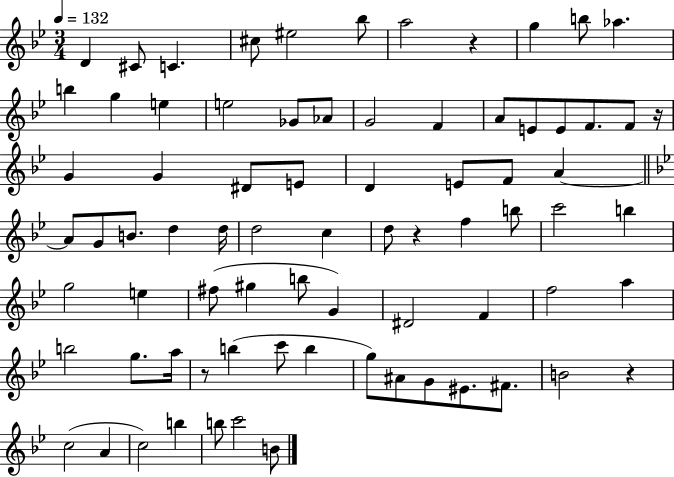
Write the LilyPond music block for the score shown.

{
  \clef treble
  \numericTimeSignature
  \time 3/4
  \key bes \major
  \tempo 4 = 132
  d'4 cis'8 c'4. | cis''8 eis''2 bes''8 | a''2 r4 | g''4 b''8 aes''4. | \break b''4 g''4 e''4 | e''2 ges'8 aes'8 | g'2 f'4 | a'8 e'8 e'8 f'8. f'8 r16 | \break g'4 g'4 dis'8 e'8 | d'4 e'8 f'8 a'4~ | \bar "||" \break \key bes \major a'8 g'8 b'8. d''4 d''16 | d''2 c''4 | d''8 r4 f''4 b''8 | c'''2 b''4 | \break g''2 e''4 | fis''8( gis''4 b''8 g'4) | dis'2 f'4 | f''2 a''4 | \break b''2 g''8. a''16 | r8 b''4( c'''8 b''4 | g''8) ais'8 g'8 eis'8. fis'8. | b'2 r4 | \break c''2( a'4 | c''2) b''4 | b''8 c'''2 b'8 | \bar "|."
}